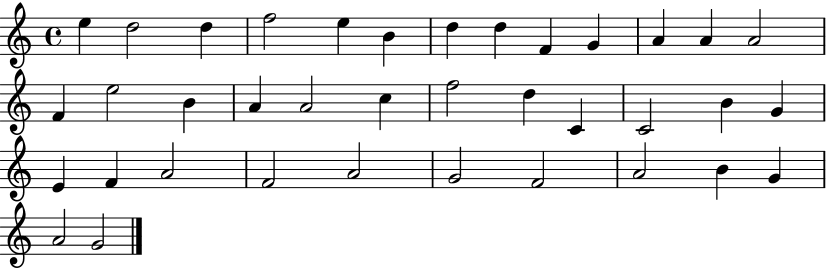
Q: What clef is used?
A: treble